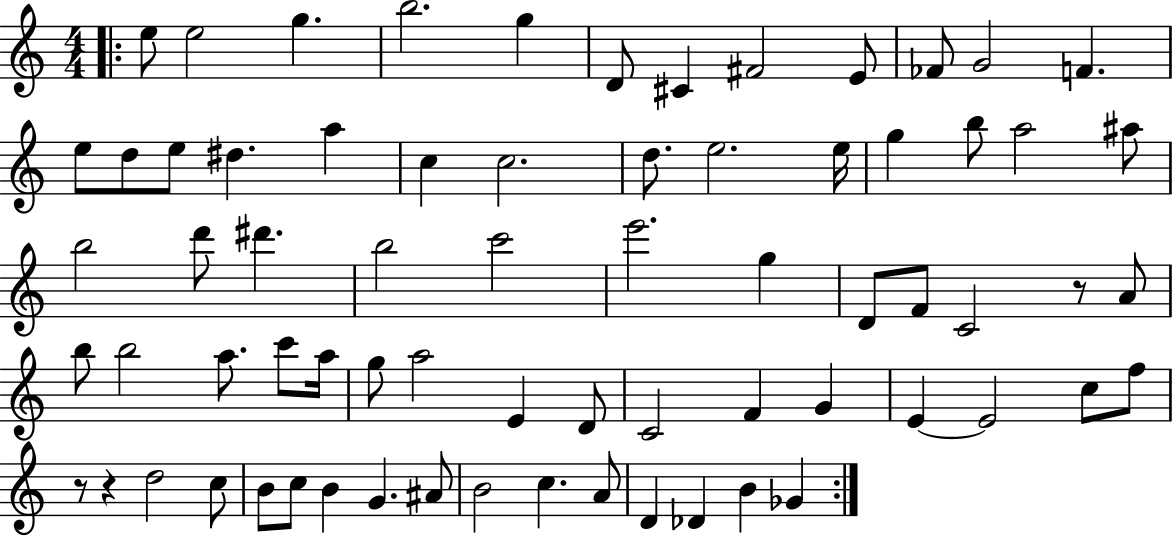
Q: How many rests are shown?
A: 3